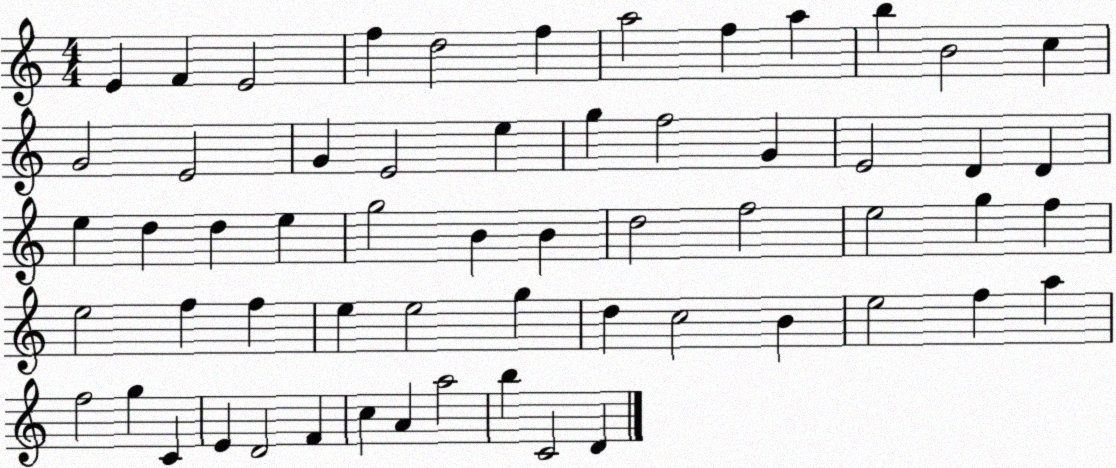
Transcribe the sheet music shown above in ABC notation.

X:1
T:
M:4/4
L:1/8
K:C
E2 F2 E4 | f2 d4 f2 | a4 f2 a2 | b2 B4 c2 |
G4 E4 | G2 E4 e2 | g2 f4 G2 | E4 D2 D2 |
e2 d2 d2 e2 | g4 B2 B2 | d4 f4 | e4 g2 f2 |
e4 f2 f2 | e2 e4 g2 | d2 c4 B2 | e4 f2 a2 |
f4 g2 C2 | E2 D4 F2 | c2 A2 a4 | b2 C4 D2 |]